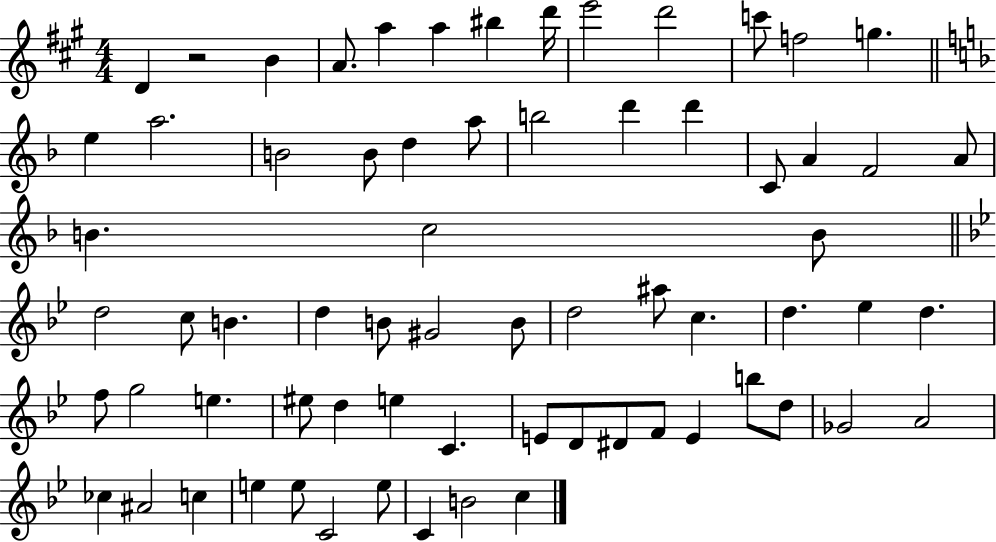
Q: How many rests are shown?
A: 1